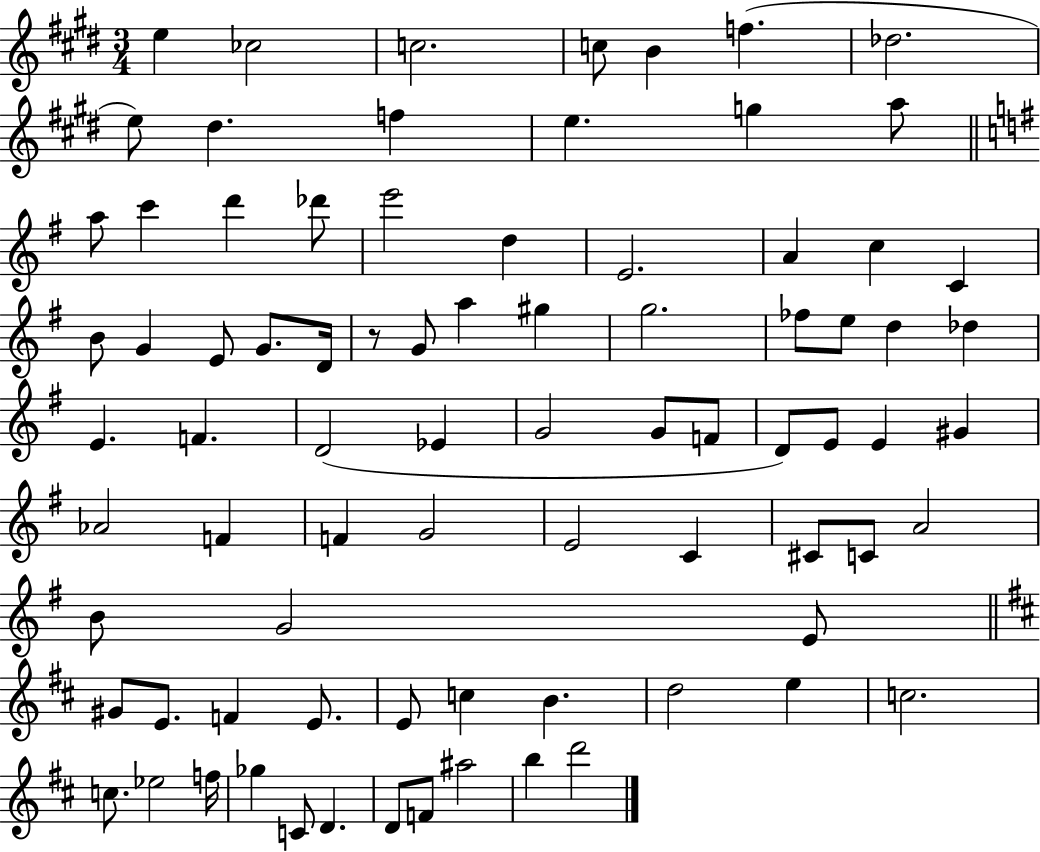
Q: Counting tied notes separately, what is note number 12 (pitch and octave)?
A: G5